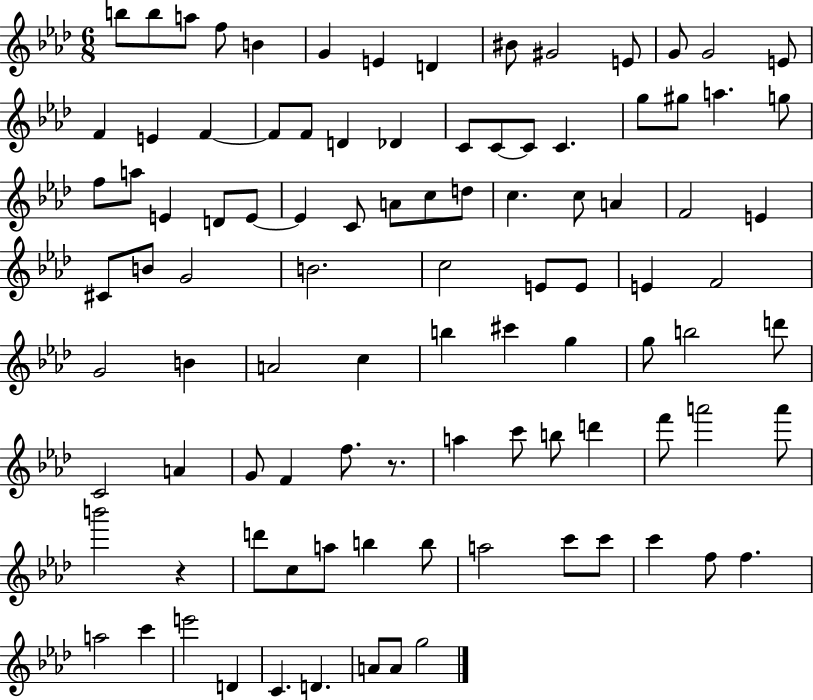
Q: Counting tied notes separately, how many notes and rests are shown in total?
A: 98